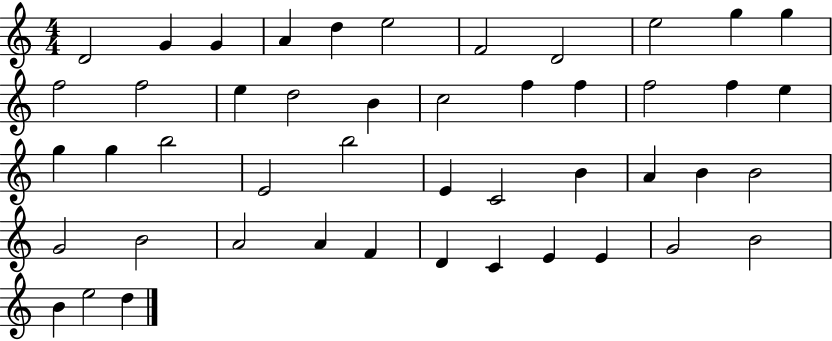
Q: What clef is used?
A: treble